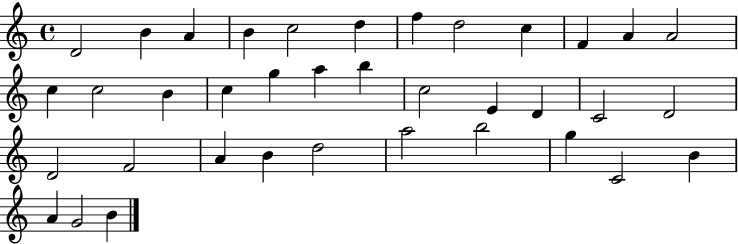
D4/h B4/q A4/q B4/q C5/h D5/q F5/q D5/h C5/q F4/q A4/q A4/h C5/q C5/h B4/q C5/q G5/q A5/q B5/q C5/h E4/q D4/q C4/h D4/h D4/h F4/h A4/q B4/q D5/h A5/h B5/h G5/q C4/h B4/q A4/q G4/h B4/q